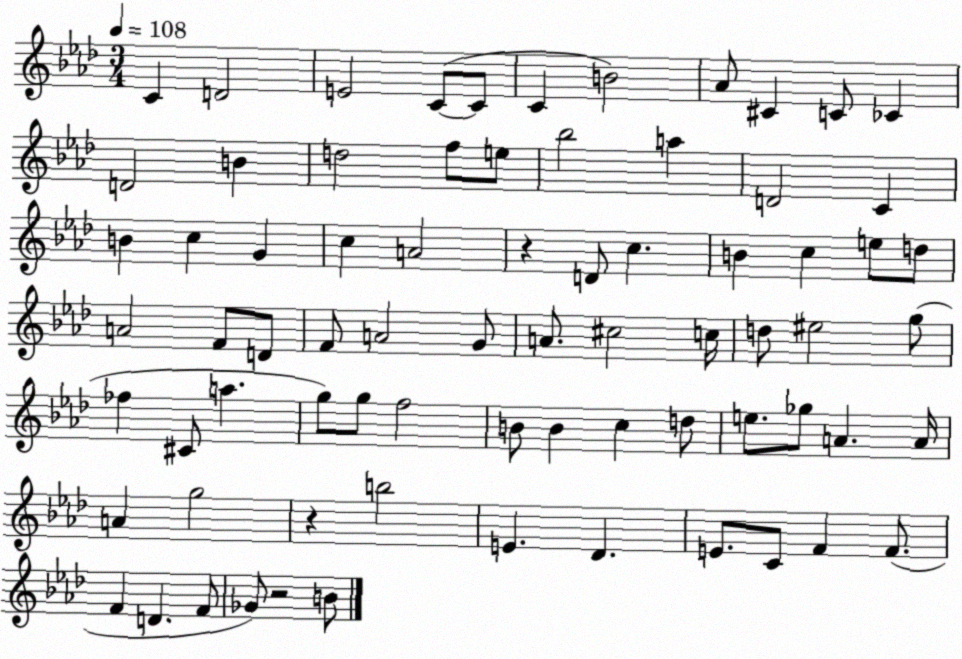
X:1
T:
M:3/4
L:1/8
Q:1/4=108
K:Ab
C2 =D4 | =E4 (C- C | C2 =B4) | A ^C2 =C _C2 |
=D4 =B2 | =d4 f =e | b4 =a2 | =D4 C2 |
=B2 c2 G2 | c2 =A4 | z2 =D c3 | =B2 c2 =e =d |
=A4 F =D | F =A4 G | =A3/2 ^c4 =c/2 | =d ^e4 (g |
_f2 ^C =a3 | g) g f4 | =B =B2 c2 =d | =e3/2 _g =A3 =A/2 |
=A2 g4 | z2 =b4 | =E3 D3 | =E3/2 C F2 (F3/2 |
F2 =D3 F | _G) z4 =B |]